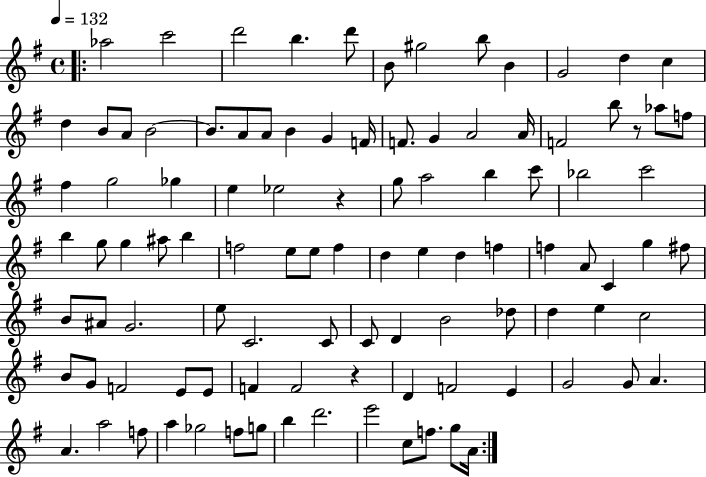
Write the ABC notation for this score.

X:1
T:
M:C
L:1/8
Q:1/4=132
K:G
|: _a4 c'4 | d'4 b3 d' | B ^g4 b B2 | G4 d2 c2 |
d2 B A B4- | B3/2 A A B2 G2 =F/2 | =F3/2 G2 A4 A/2 | =F4 b z _a =f |
f2 g4 _g2 | e2 _e4 z2 | g a4 b2 c' | _b4 c'4 |
b2 g g2 ^a b2 | =f4 e e =f2 | d2 e2 d2 =f2 | =f2 A C2 g2 ^f |
B ^A G6 | e C6 C | C D2 B4 _d | d2 e2 c4 |
B G =F4 E E | =F2 =F4 z2 | D2 =F4 E2 | G4 G A3 |
A3 a4 =f | a2 _g4 =f =g | b2 d'6 | e'4 c =f3/2 g A/2 :|